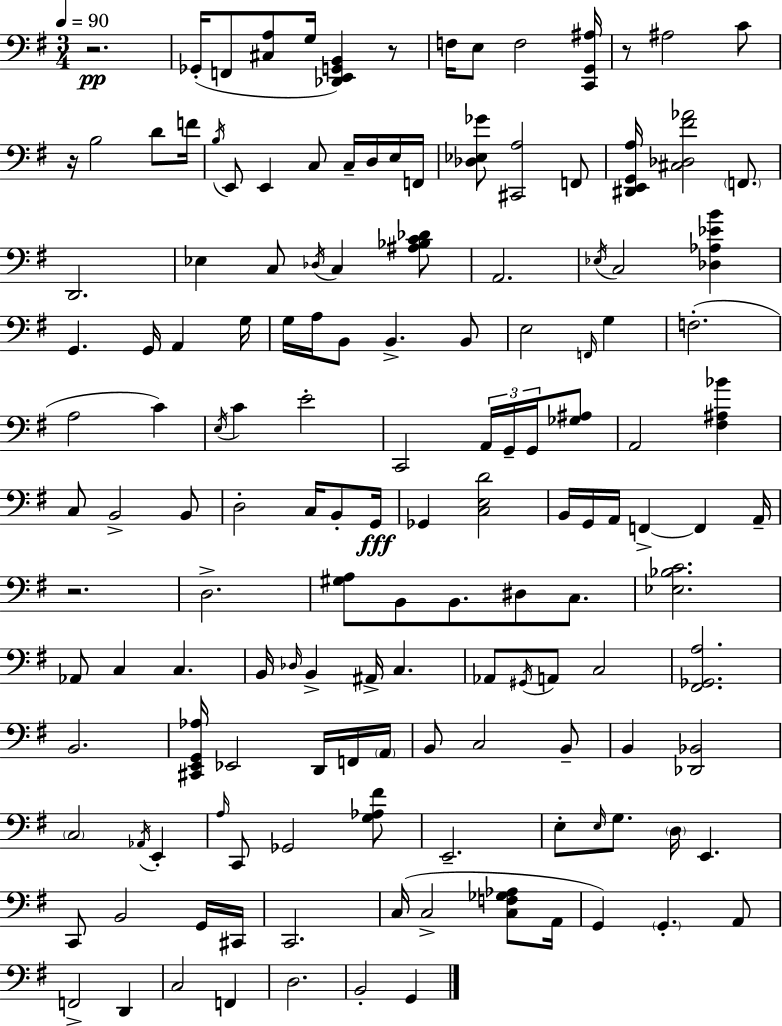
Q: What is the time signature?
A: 3/4